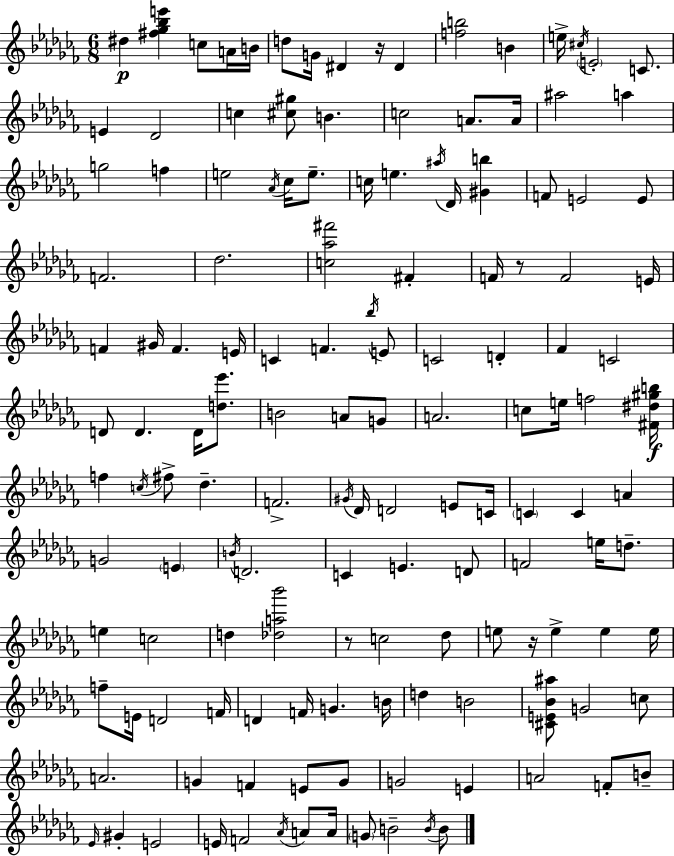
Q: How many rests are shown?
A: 4